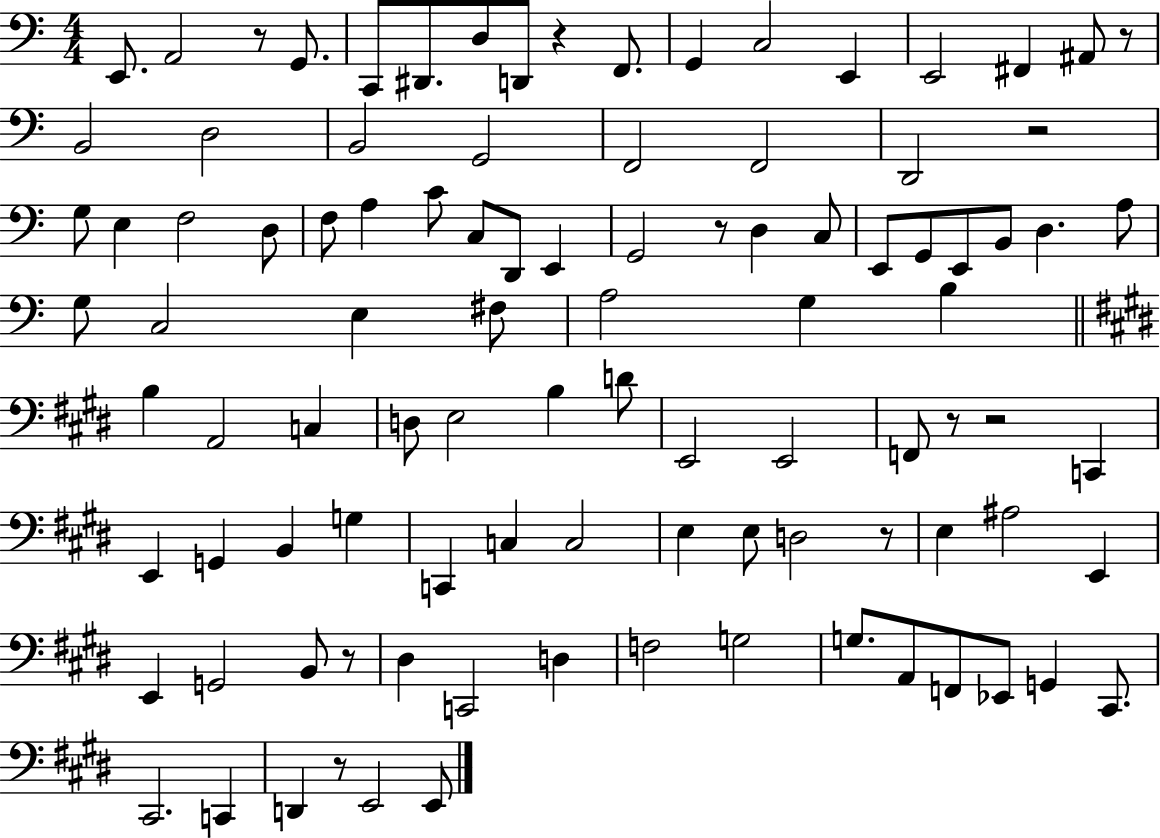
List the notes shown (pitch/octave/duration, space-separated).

E2/e. A2/h R/e G2/e. C2/e D#2/e. D3/e D2/e R/q F2/e. G2/q C3/h E2/q E2/h F#2/q A#2/e R/e B2/h D3/h B2/h G2/h F2/h F2/h D2/h R/h G3/e E3/q F3/h D3/e F3/e A3/q C4/e C3/e D2/e E2/q G2/h R/e D3/q C3/e E2/e G2/e E2/e B2/e D3/q. A3/e G3/e C3/h E3/q F#3/e A3/h G3/q B3/q B3/q A2/h C3/q D3/e E3/h B3/q D4/e E2/h E2/h F2/e R/e R/h C2/q E2/q G2/q B2/q G3/q C2/q C3/q C3/h E3/q E3/e D3/h R/e E3/q A#3/h E2/q E2/q G2/h B2/e R/e D#3/q C2/h D3/q F3/h G3/h G3/e. A2/e F2/e Eb2/e G2/q C#2/e. C#2/h. C2/q D2/q R/e E2/h E2/e